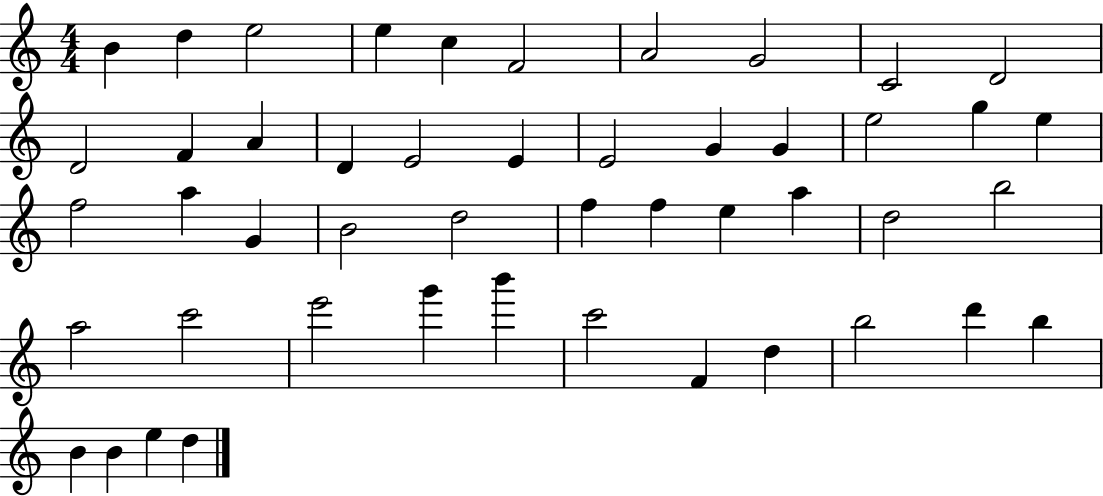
{
  \clef treble
  \numericTimeSignature
  \time 4/4
  \key c \major
  b'4 d''4 e''2 | e''4 c''4 f'2 | a'2 g'2 | c'2 d'2 | \break d'2 f'4 a'4 | d'4 e'2 e'4 | e'2 g'4 g'4 | e''2 g''4 e''4 | \break f''2 a''4 g'4 | b'2 d''2 | f''4 f''4 e''4 a''4 | d''2 b''2 | \break a''2 c'''2 | e'''2 g'''4 b'''4 | c'''2 f'4 d''4 | b''2 d'''4 b''4 | \break b'4 b'4 e''4 d''4 | \bar "|."
}